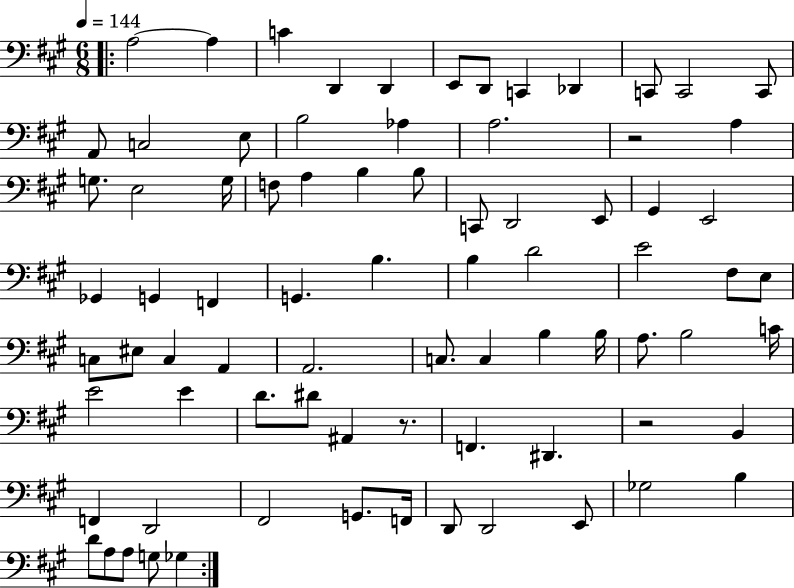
A3/h A3/q C4/q D2/q D2/q E2/e D2/e C2/q Db2/q C2/e C2/h C2/e A2/e C3/h E3/e B3/h Ab3/q A3/h. R/h A3/q G3/e. E3/h G3/s F3/e A3/q B3/q B3/e C2/e D2/h E2/e G#2/q E2/h Gb2/q G2/q F2/q G2/q. B3/q. B3/q D4/h E4/h F#3/e E3/e C3/e E#3/e C3/q A2/q A2/h. C3/e. C3/q B3/q B3/s A3/e. B3/h C4/s E4/h E4/q D4/e. D#4/e A#2/q R/e. F2/q. D#2/q. R/h B2/q F2/q D2/h F#2/h G2/e. F2/s D2/e D2/h E2/e Gb3/h B3/q D4/e A3/e A3/e G3/e Gb3/q